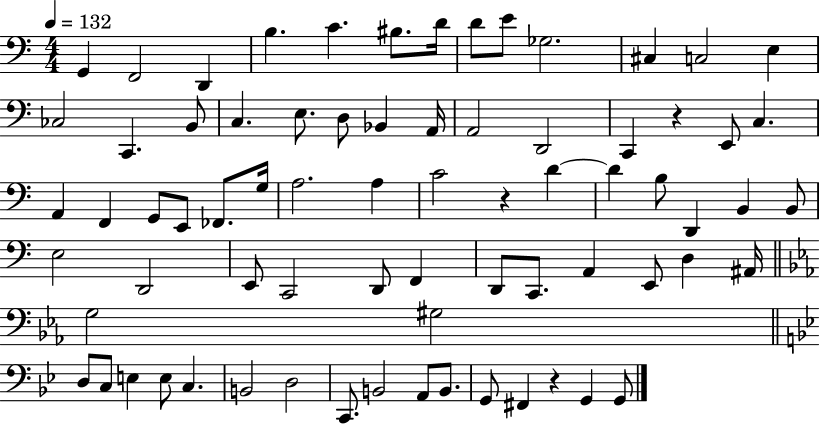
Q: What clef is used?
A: bass